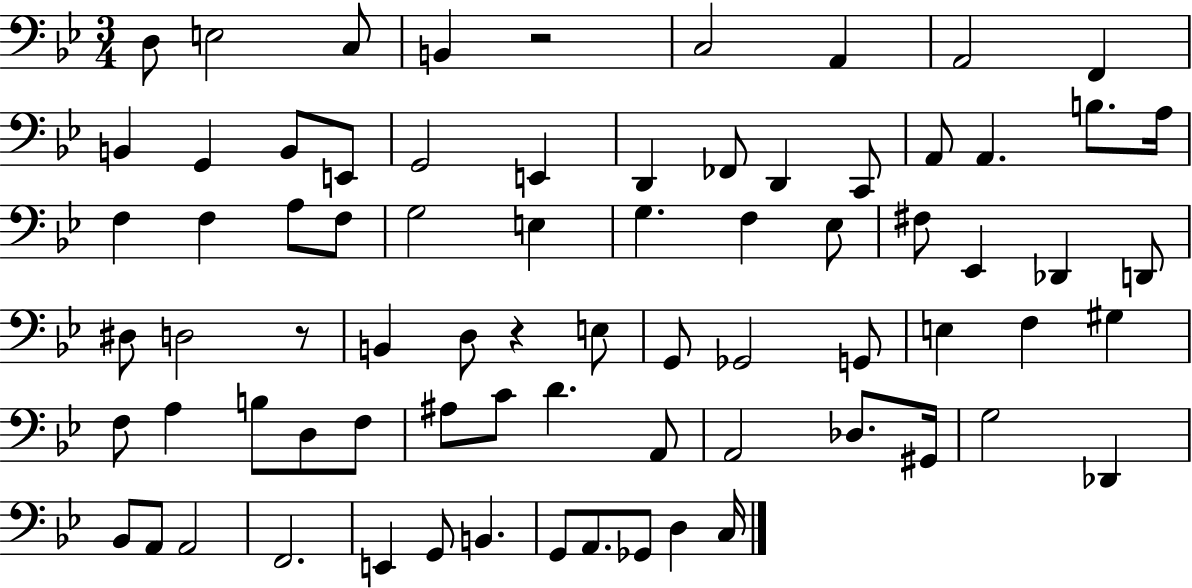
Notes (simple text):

D3/e E3/h C3/e B2/q R/h C3/h A2/q A2/h F2/q B2/q G2/q B2/e E2/e G2/h E2/q D2/q Fb2/e D2/q C2/e A2/e A2/q. B3/e. A3/s F3/q F3/q A3/e F3/e G3/h E3/q G3/q. F3/q Eb3/e F#3/e Eb2/q Db2/q D2/e D#3/e D3/h R/e B2/q D3/e R/q E3/e G2/e Gb2/h G2/e E3/q F3/q G#3/q F3/e A3/q B3/e D3/e F3/e A#3/e C4/e D4/q. A2/e A2/h Db3/e. G#2/s G3/h Db2/q Bb2/e A2/e A2/h F2/h. E2/q G2/e B2/q. G2/e A2/e. Gb2/e D3/q C3/s